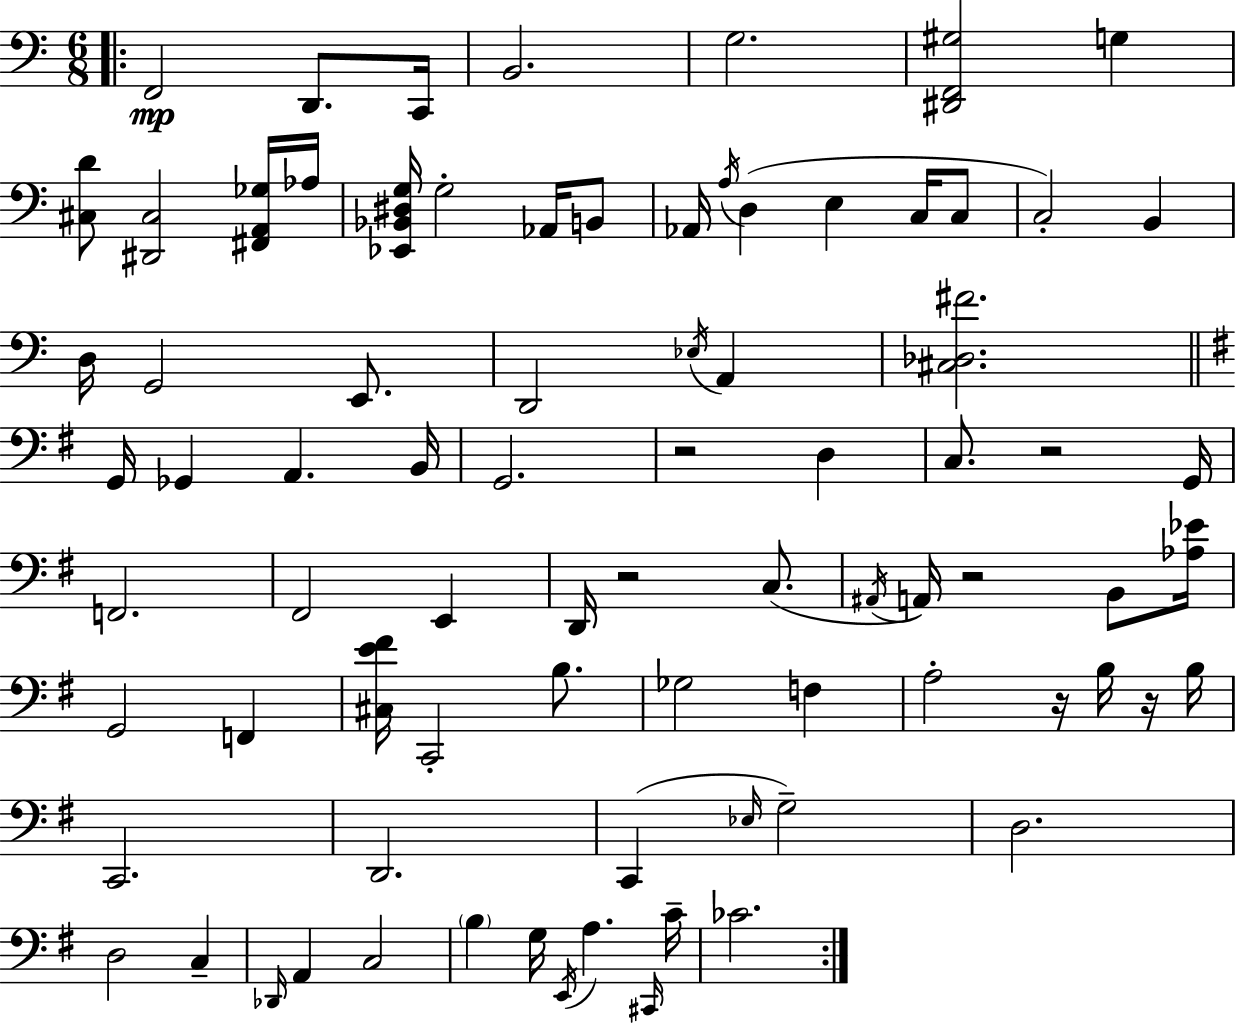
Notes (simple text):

F2/h D2/e. C2/s B2/h. G3/h. [D#2,F2,G#3]/h G3/q [C#3,D4]/e [D#2,C#3]/h [F#2,A2,Gb3]/s Ab3/s [Eb2,Bb2,D#3,G3]/s G3/h Ab2/s B2/e Ab2/s {A3/s} D3/q E3/q C3/s C3/e C3/h B2/q D3/s G2/h E2/e. D2/h {Eb3/s} A2/q [C#3,Db3,F#4]/h. G2/s Gb2/q A2/q. B2/s G2/h. R/h D3/q C3/e. R/h G2/s F2/h. F#2/h E2/q D2/s R/h C3/e. {A#2/s} A2/s R/h B2/e [Ab3,Eb4]/s G2/h F2/q [C#3,E4,F#4]/s C2/h B3/e. Gb3/h F3/q A3/h R/s B3/s R/s B3/s C2/h. D2/h. C2/q {Eb3/s} G3/h D3/h. D3/h C3/q {Db2/s} A2/q C3/h B3/q G3/s {E2/s} A3/q. {C#2/s} C4/s Cb4/h.